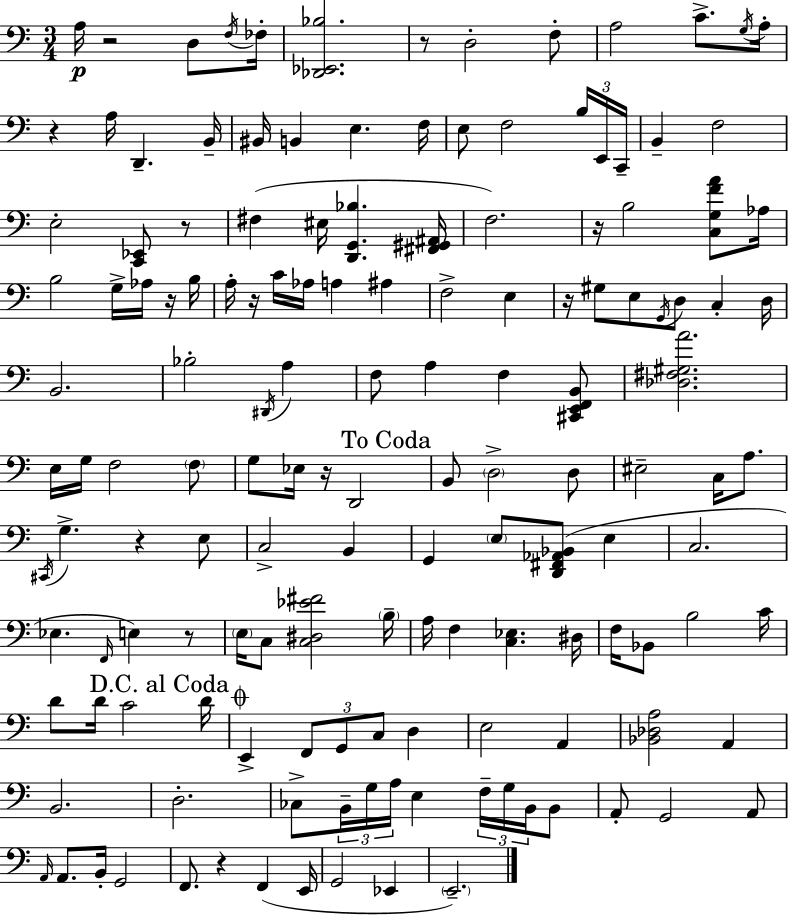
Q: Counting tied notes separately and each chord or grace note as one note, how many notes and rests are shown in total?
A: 148